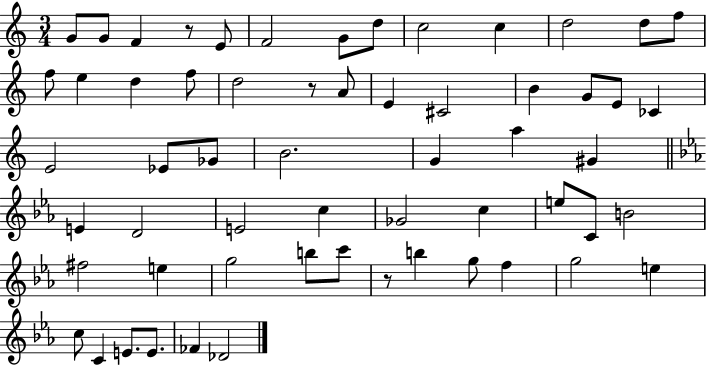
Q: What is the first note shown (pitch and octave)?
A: G4